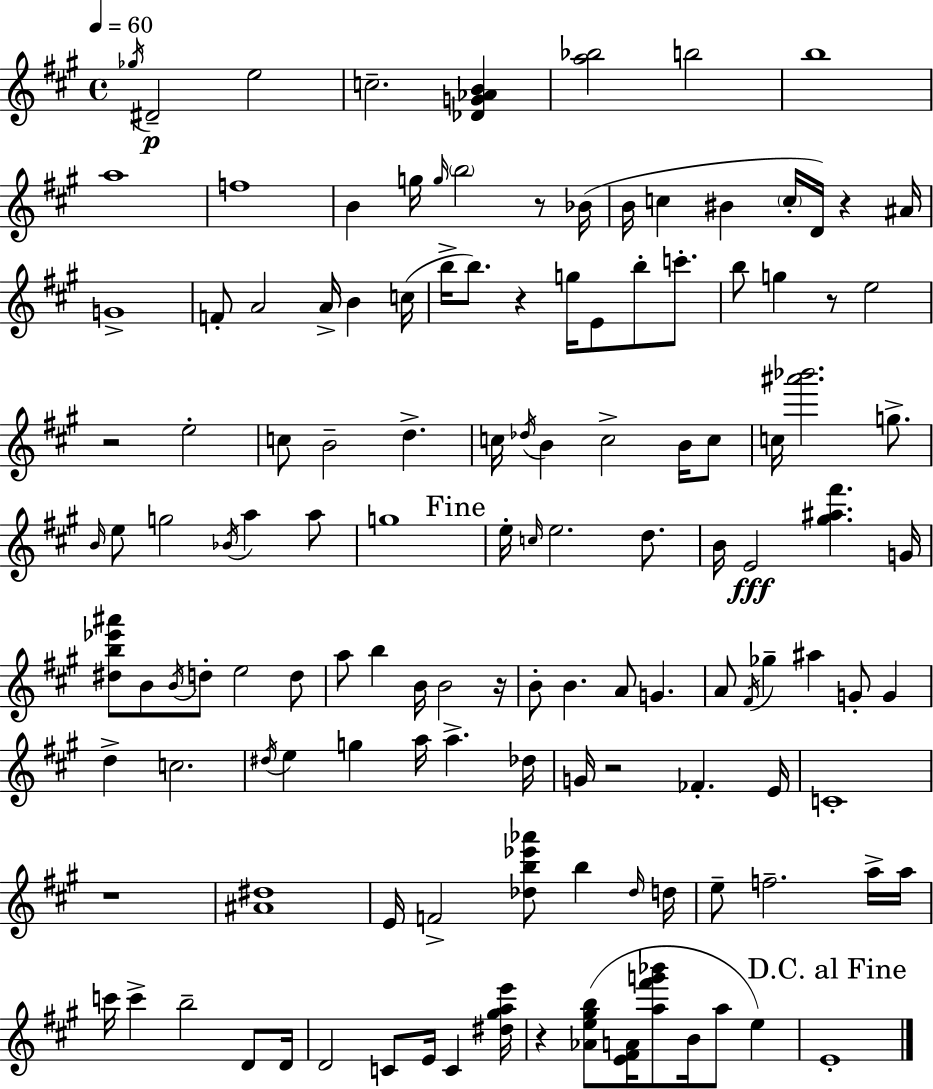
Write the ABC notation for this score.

X:1
T:
M:C
L:1/8
Q:1/4=60
K:A
{/_g/2} !p!!tenuto!^D4 e4 | !tenuto!=c6 [_D=G_AB]2 | [a_b]4 =b4 | b8 |
a8 | =f8 | B2 =g/2 {=g/2} b4 z (_B/2 | B/2 =c2 ^B2 .=c/2 D/2) z2 ^A/2 |
!accent!=G8 | .=F A4 !accent!A/2 B2 (=c/2 | !accent!b/2 b3/2) z2 =g/2 E .b .=c'3/2 | b =g2 z e4 |
z4 .e4 | =c !tenuto!B4 !accent!d3 | =c/2 {/_d/2} B2 !accent!=c4 B/2 =c | =c/2 [^a'_b']6 !accent!=g3/2 |
{B/2} e =g4 {/_B/2} a2 a | =g8 "^Fine"| .e/2 {=c/2} e6 d3/2 | B/2 !fff!E4 [g^af']3 =G/2 |
[^db_e'^a'] B {/B/2} .=d =e4 =d | a b2 B/2 B4 z/2 | .B B3 A =G3 | A {/F/2} !tenuto!_g2 ^a2 .=G =G2 |
!accent!d2 =c6 | {/^d/2} e2 =g2 a/2 !accent!a3 _d/2 | =G/2 z4 ._F3 E/2 | .=C8 |
z8 | [^A^d]8 | E/2 !accent!=F4 [_db_e'_a'] b2 {_d/2} =d/2 | !tenuto!e !tenuto!=f6 !accent!a/2 a/2 |
=c'/2 !accent!=c'2 !tenuto!b4 D D/2 | D4 =C E/2 =C2 [^dgae']/2 | z2 ([_Aegb] [EF=A]/2 [=af'=g'_b'] =B/2 =a e2) | .E8 "^D.C. al Fine"|]